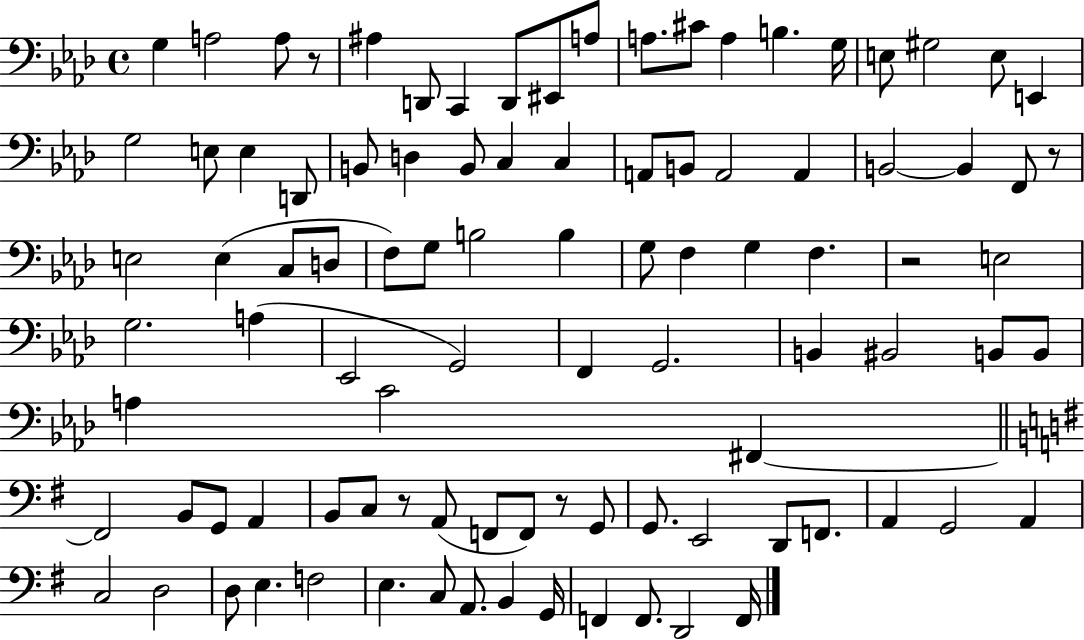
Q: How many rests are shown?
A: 5